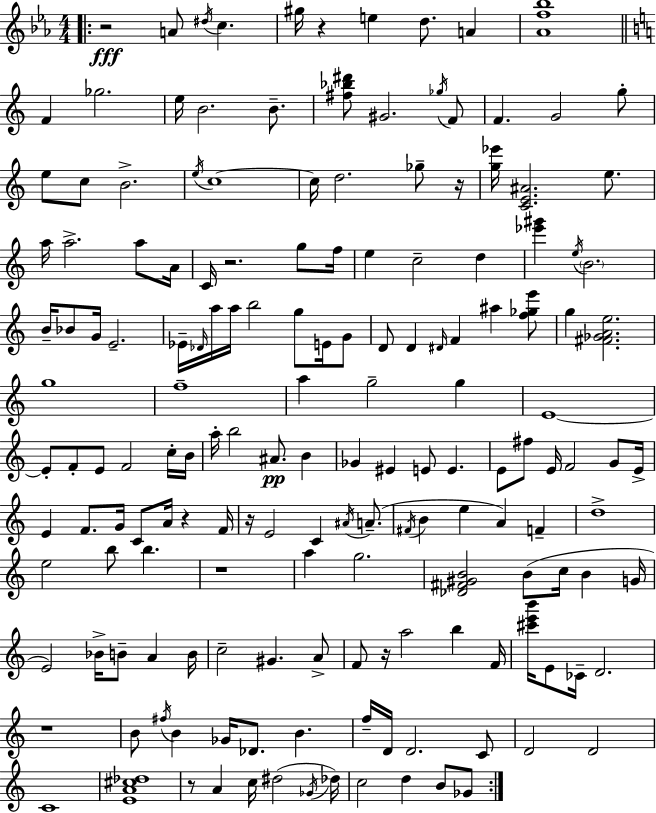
{
  \clef treble
  \numericTimeSignature
  \time 4/4
  \key c \minor
  \repeat volta 2 { \bar ".|:" r2\fff a'8 \acciaccatura { dis''16 } c''4. | gis''16 r4 e''4 d''8. a'4 | <aes' f'' bes''>1 | \bar "||" \break \key a \minor f'4 ges''2. | e''16 b'2. b'8.-- | <fis'' bes'' dis'''>8 gis'2. \acciaccatura { ges''16 } f'8 | f'4. g'2 g''8-. | \break e''8 c''8 b'2.-> | \acciaccatura { e''16 } c''1~ | c''16 d''2. ges''8-- r16 | <g'' ees'''>16 <c' e' ais'>2. e''8. | \break a''16 a''2.-> a''8 a'16 | c'16 r2. g''8 f''16 | e''4 c''2-- d''4 | <ees''' gis'''>4 \acciaccatura { e''16 } \parenthesize b'2. | \break b'16-- bes'8 g'16 e'2.-- | ees'16-- \grace { des'16 } a''16 a''16 b''2 g''8 e'16 g'8 | d'8 d'4 \grace { dis'16 } f'4 ais''4 <f'' ges'' e'''>8 | g''4 <fis' ges' a' e''>2. | \break g''1 | f''1-- | a''4 g''2-- g''4 | e'1~ | \break e'8-. f'8-. e'8 f'2 c''16-. b'16 | a''16-. b''2 ais'8.\pp b'4 | ges'4 eis'4 e'8 e'4. | e'8 fis''8 e'16 f'2 g'8 e'16-> | \break e'4 f'8. g'16 c'8 a'16 r4 f'16 | r16 e'2 c'4 \acciaccatura { ais'16 } a'8.--( | \acciaccatura { fis'16 } b'4 e''4 a'4) f'4-- | d''1-> | \break e''2 b''8 b''4. | r1 | a''4 g''2. | <des' fis' gis' b'>2 b'8( c''16 b'4 g'16 | \break e'2) bes'16-> b'8-- a'4 b'16 | c''2-- gis'4. a'8-> | f'8 r16 a''2 b''4 f'16 | <cis''' e''' b'''>16 e'8 ces'16-- d'2. | \break r1 | b'8 \acciaccatura { fis''16 } b'4 ges'16 des'8. b'4. | f''16-- d'16 d'2. c'8 | d'2 d'2 | \break c'1 | <e' a' cis'' des''>1 | r8 a'4 c''16 dis''2( \acciaccatura { ges'16 } des''16) | c''2 d''4 b'8 ges'8 | \break }
}